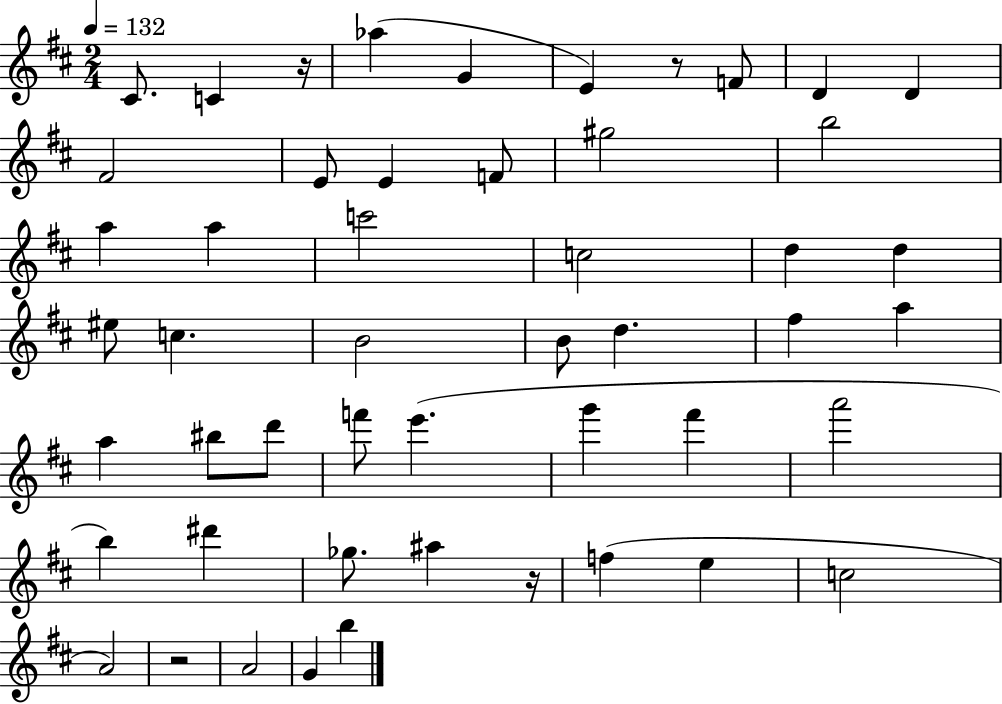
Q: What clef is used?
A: treble